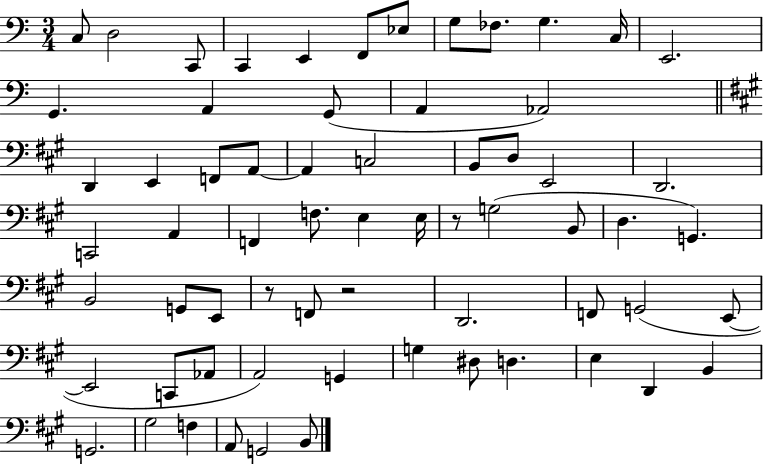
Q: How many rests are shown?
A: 3